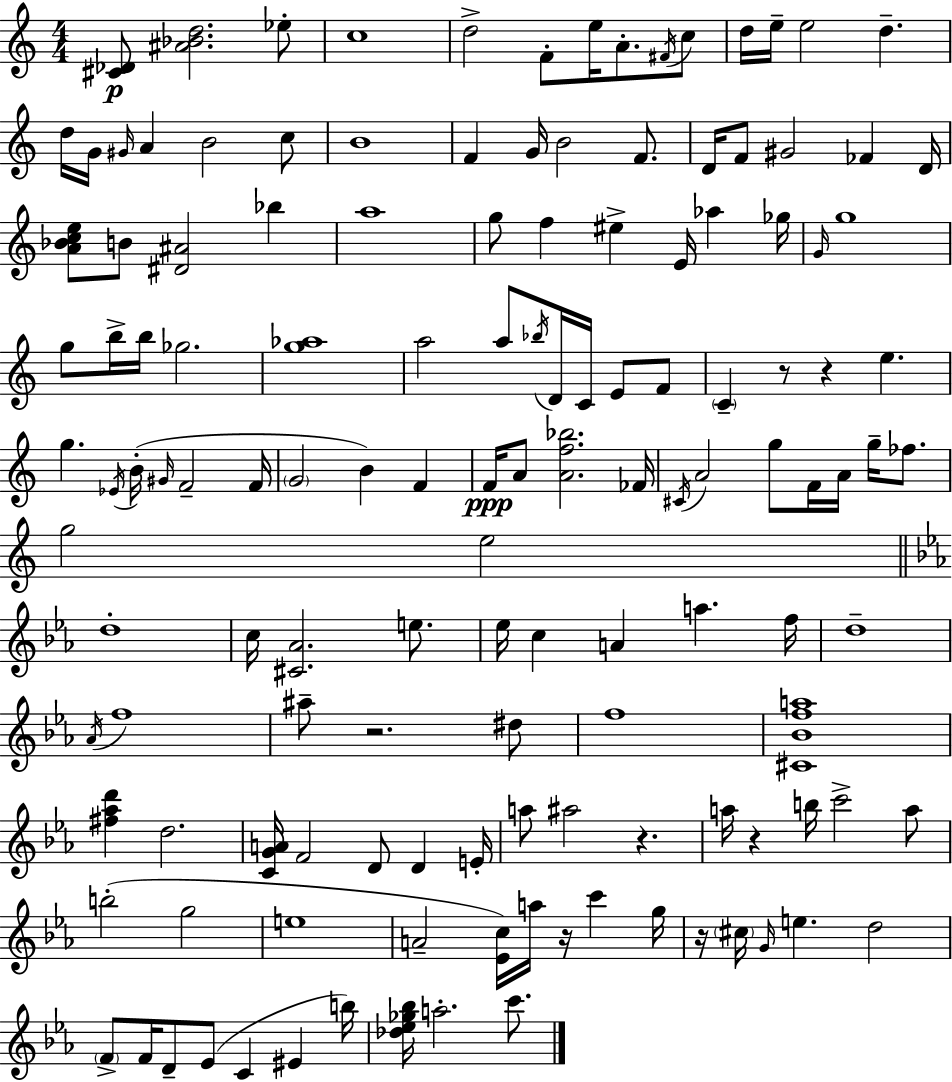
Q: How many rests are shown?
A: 7